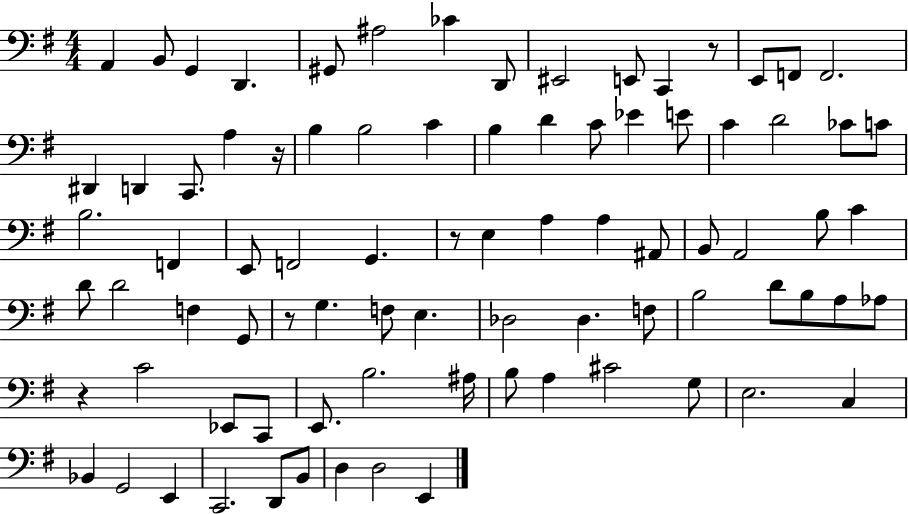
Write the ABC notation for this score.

X:1
T:
M:4/4
L:1/8
K:G clef=bass
A,,2 B,, G,,2 D,,3 | ^G,, ^A,4 _C2 D,, | ^E,,4 =E,, C,,2 z | E,, =F,, =F,,6 |
^D,,2 =D,,2 C,,3/2 A,2 z/2 | B,2 B,4 C2 | B,2 D2 C _E2 =E | C2 D4 _C =C |
B,6 =F,,2 | E,, =F,,4 G,,3 | z E,2 A,2 A,2 ^A,, | B,, A,,4 B, C2 |
D D4 =F,2 G,, | z G,3 =F, E,3 | _D,4 _D,3 =F, | B,4 D B, A, _A, |
z2 C4 _E,, C,, | E,,3/2 B,6 ^A,/2 | B, A,2 ^C4 G, | E,6 C,2 |
_B,,2 G,,4 E,,2 | C,,6 D,, B,, | D,2 D,4 E,,2 |]